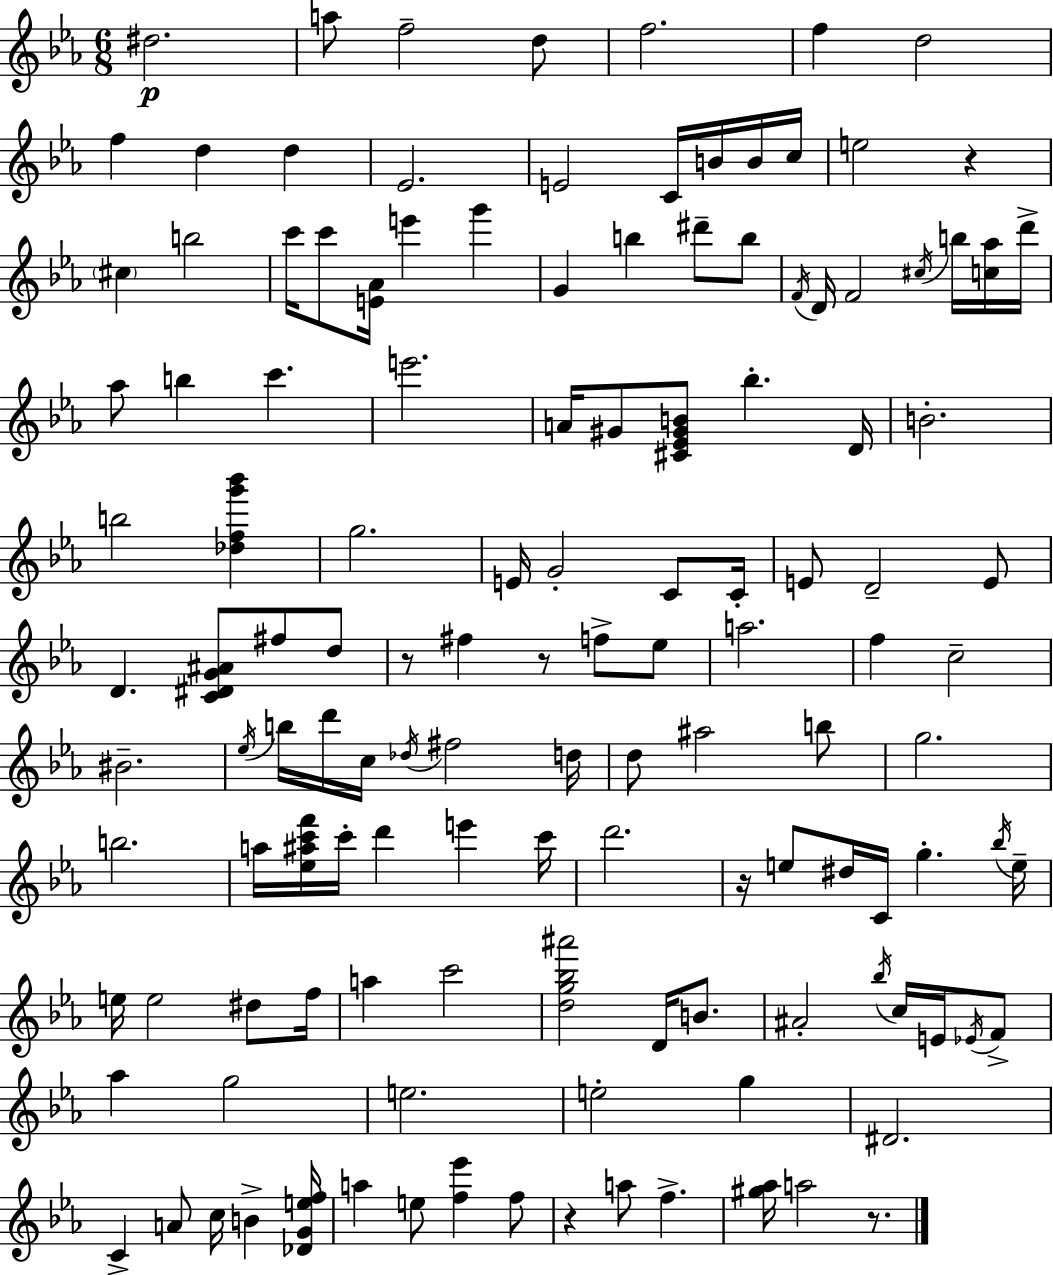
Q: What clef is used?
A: treble